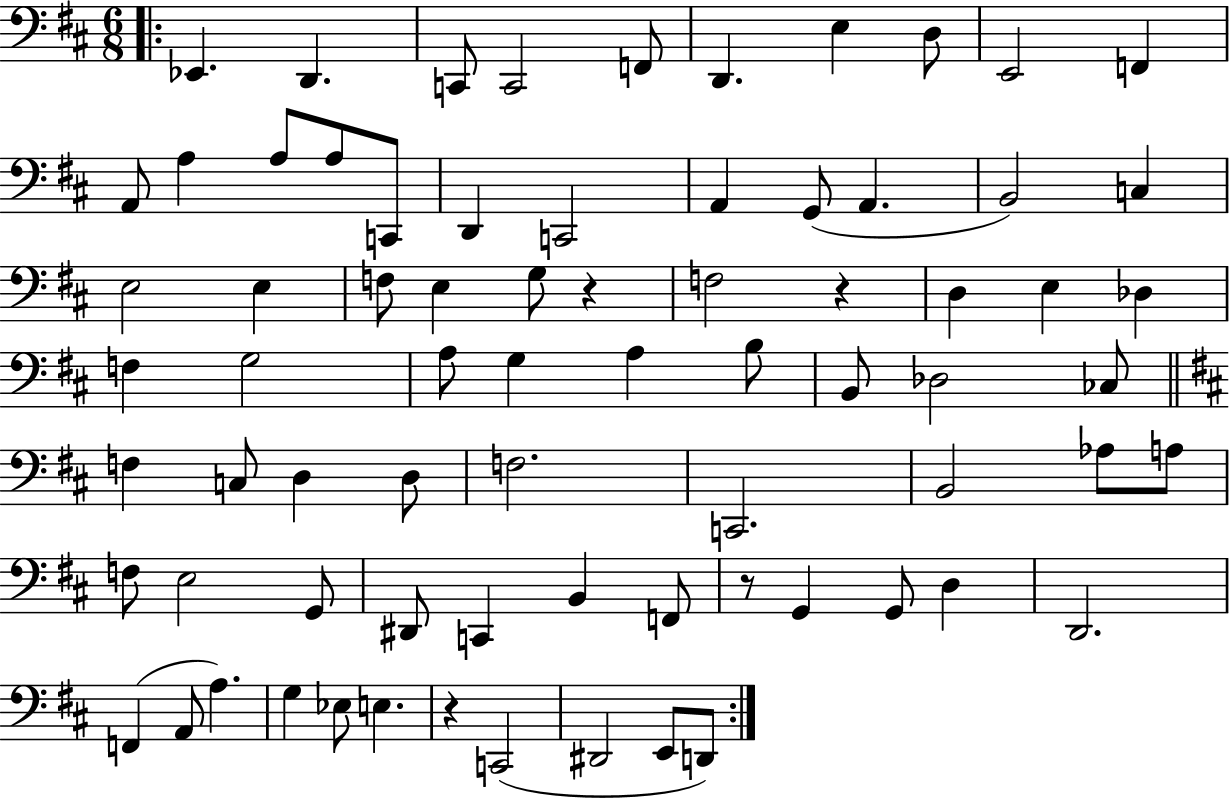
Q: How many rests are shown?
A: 4